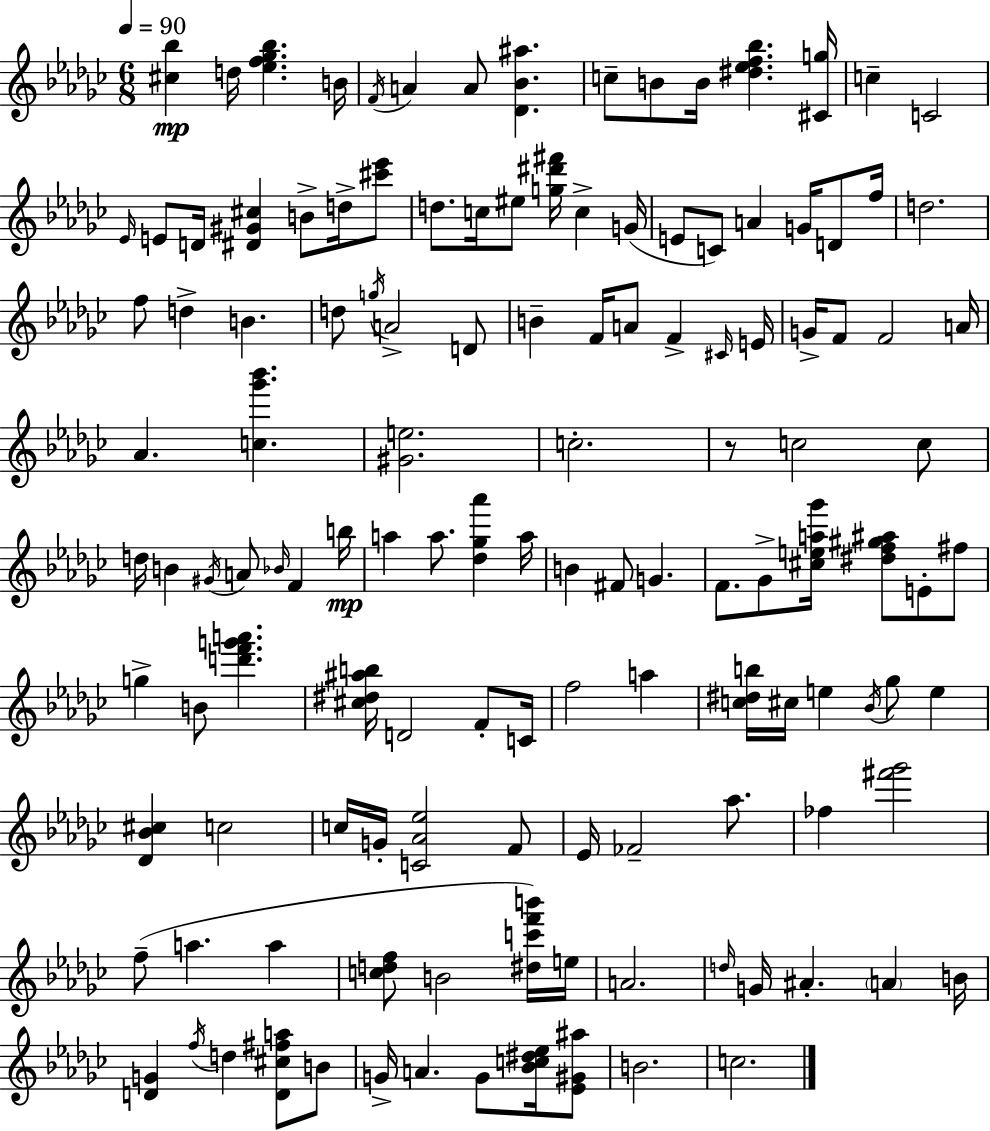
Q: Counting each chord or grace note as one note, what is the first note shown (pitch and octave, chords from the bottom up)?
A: [C#5,Bb5]